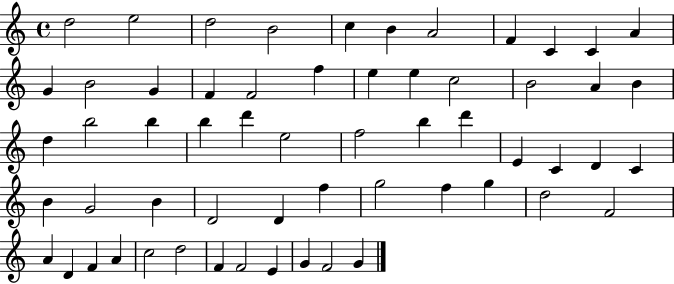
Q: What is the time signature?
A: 4/4